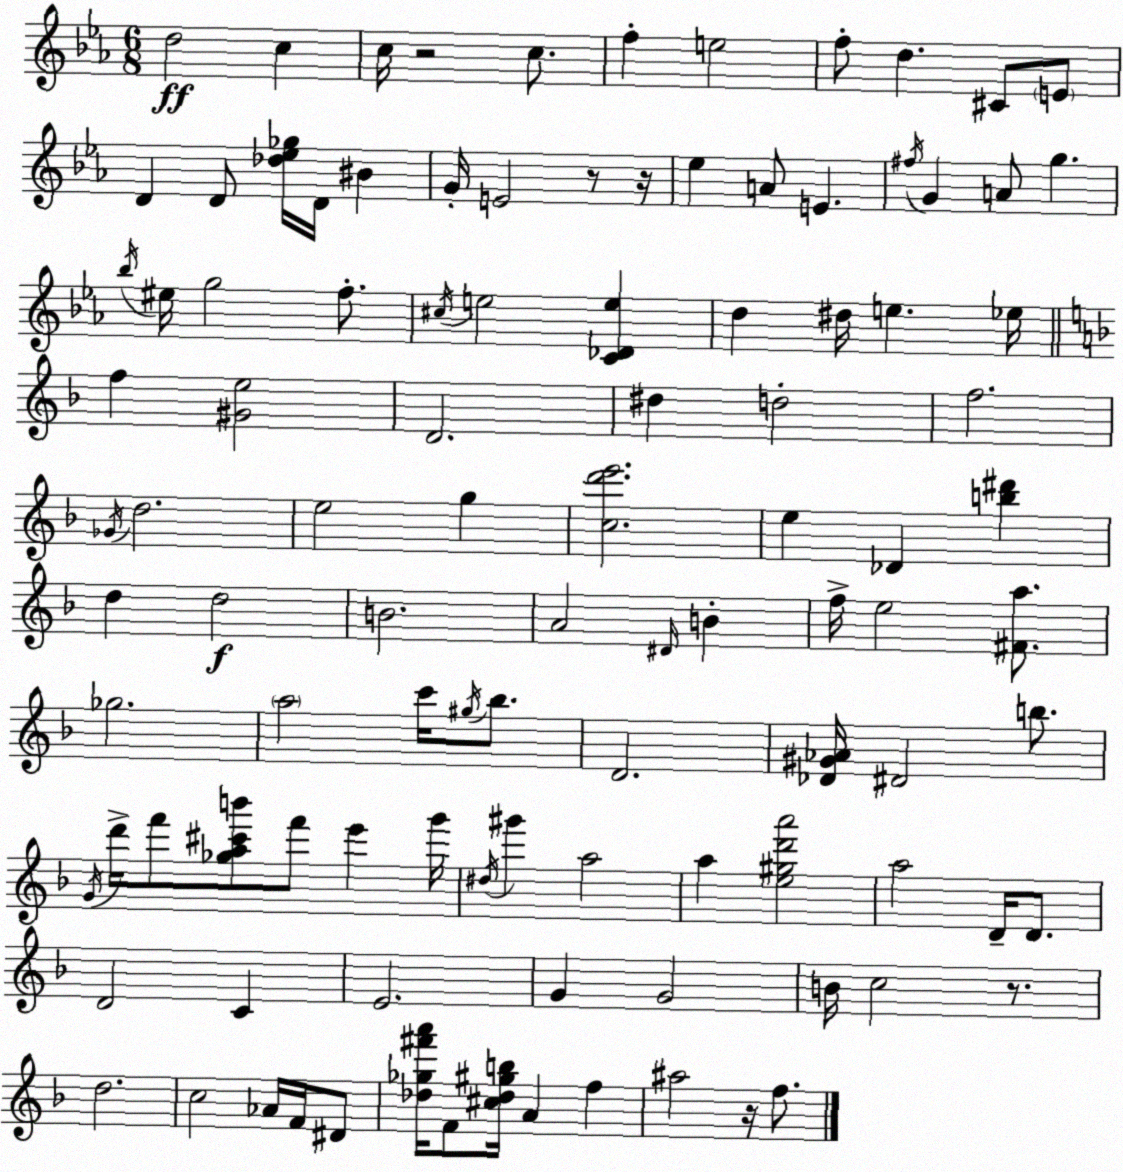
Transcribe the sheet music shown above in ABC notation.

X:1
T:
M:6/8
L:1/8
K:Eb
!ff!d4 c2 | c/2 z4 c3/2 | .f2 =e4 | .f d3 ^C =E |
D2 D [_de_g]/2 =D/2 ^B2 | .G/2 =E4 z z/2 | e2 =A =E3 | {/^f/2} G2 =A g3 |
{/b/2} ^e/2 g4 .f3/2 | {/^c/2} =e4 [=C_D=e]2 | d2 ^d/2 =e3 _e/2 ||
K:F
f2 [^Ge]4 | D6 | ^d2 .=d4 | f6 |
{/_G/2} d6 | e4 g2 | [cd'e']6 | e2 _D2 [=b^d']2 |
d2 !f!d4 | =B6 | A4 {^D/2} .=B2 | !accent!f/2 e4 [^Fa]3/2 |
_g6 | a4 c'/2 {/^g/2} b3/2 | D6 | [_D^G_A]/2 ^D4 =b3/2 |
{/G/2} !accent!d'/2 f' [_ga^c'=b'] f' e'2 =g'/2 | {/^d/2} ^g'2 a4 | a2 [e^gd'a']4 | a4 !tenuto!D/2 D3/2 |
D4 C2 | E6 | G2 G4 | =B/2 c4 z3/2 |
d6 | c4 _A/2 F/2 ^D | [_d_g^f'a']/2 =F [^c_d^g=b]/2 A2 =f2 | ^a4 z/2 f3/2 |]